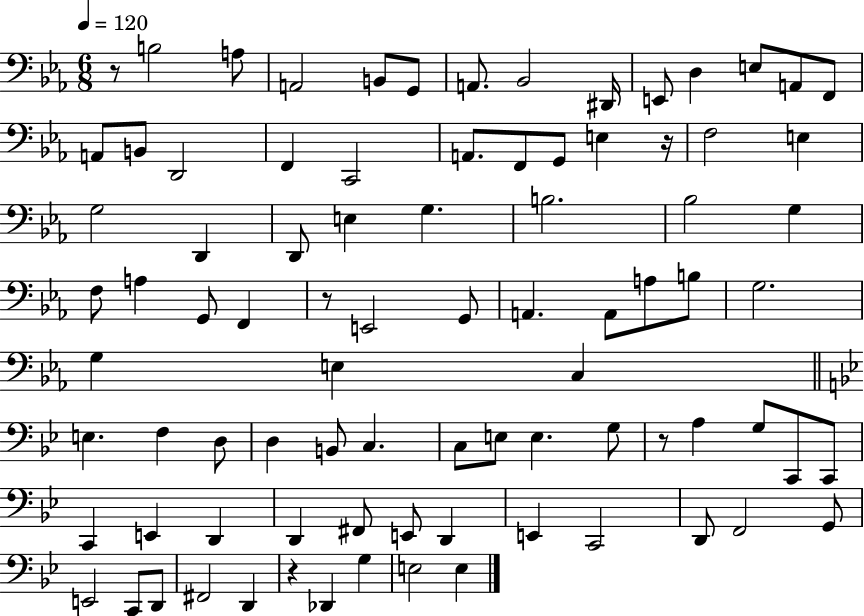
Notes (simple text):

R/e B3/h A3/e A2/h B2/e G2/e A2/e. Bb2/h D#2/s E2/e D3/q E3/e A2/e F2/e A2/e B2/e D2/h F2/q C2/h A2/e. F2/e G2/e E3/q R/s F3/h E3/q G3/h D2/q D2/e E3/q G3/q. B3/h. Bb3/h G3/q F3/e A3/q G2/e F2/q R/e E2/h G2/e A2/q. A2/e A3/e B3/e G3/h. G3/q E3/q C3/q E3/q. F3/q D3/e D3/q B2/e C3/q. C3/e E3/e E3/q. G3/e R/e A3/q G3/e C2/e C2/e C2/q E2/q D2/q D2/q F#2/e E2/e D2/q E2/q C2/h D2/e F2/h G2/e E2/h C2/e D2/e F#2/h D2/q R/q Db2/q G3/q E3/h E3/q